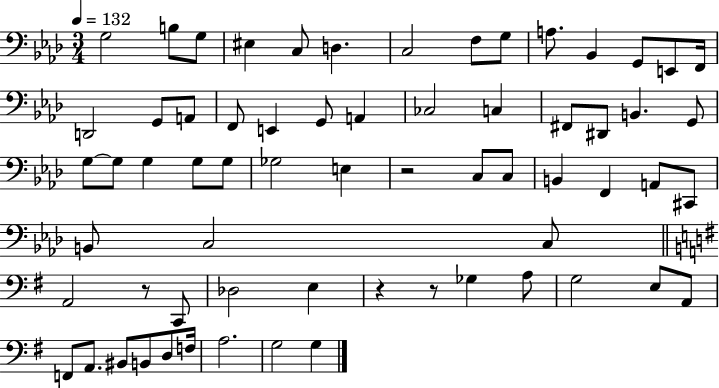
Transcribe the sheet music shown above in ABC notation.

X:1
T:
M:3/4
L:1/8
Q:1/4=132
K:Ab clef=bass
G,4 =B, G, | ^E,2 C, =D,3 | C,4 F, G, | =A,3/2 B,,2 G,, =E,, F,,/2 |
=D,,4 G,, =A,, | F,, =E,,2 G,, =A,,2 | _C,4 =C,2 | ^F,, ^D,, =B,,3 G,, |
G,- G, G,2 G, G, | _G,4 =E,2 | z4 C, C, | =B,,2 F,,2 =A,, ^C,, |
=B,, C,4 C, ||
K:G clef=bass
A,,4 z C,, | _D,4 E,2 | z2 z _G,2 A, | G,4 E, A,, |
=F,, A,,3/2 ^B,, =B,, D, =F,/2 | A,6 | G,4 G,2 |]